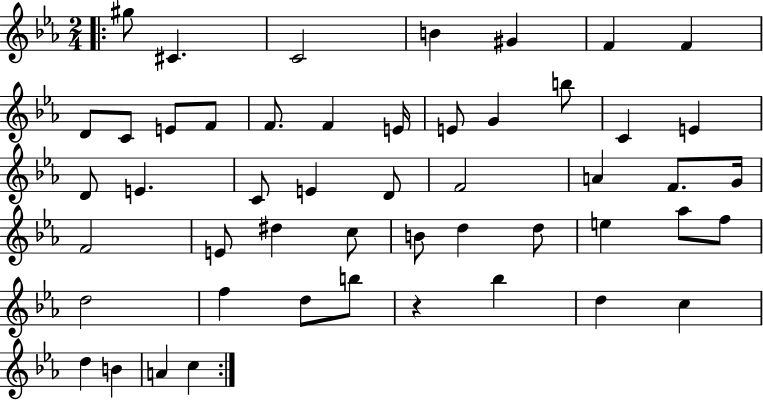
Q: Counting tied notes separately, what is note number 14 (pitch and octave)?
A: E4